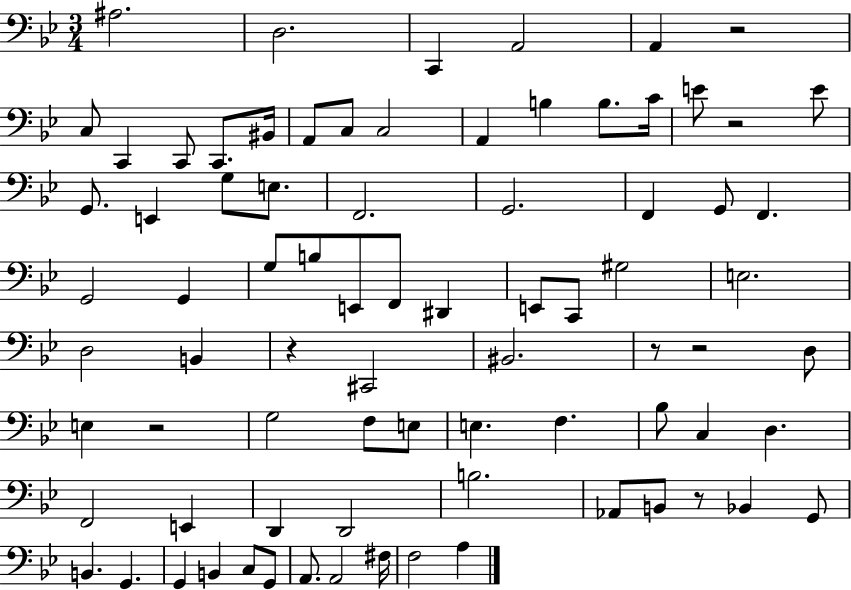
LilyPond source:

{
  \clef bass
  \numericTimeSignature
  \time 3/4
  \key bes \major
  ais2. | d2. | c,4 a,2 | a,4 r2 | \break c8 c,4 c,8 c,8. bis,16 | a,8 c8 c2 | a,4 b4 b8. c'16 | e'8 r2 e'8 | \break g,8. e,4 g8 e8. | f,2. | g,2. | f,4 g,8 f,4. | \break g,2 g,4 | g8 b8 e,8 f,8 dis,4 | e,8 c,8 gis2 | e2. | \break d2 b,4 | r4 cis,2 | bis,2. | r8 r2 d8 | \break e4 r2 | g2 f8 e8 | e4. f4. | bes8 c4 d4. | \break f,2 e,4 | d,4 d,2 | b2. | aes,8 b,8 r8 bes,4 g,8 | \break b,4. g,4. | g,4 b,4 c8 g,8 | a,8. a,2 fis16 | f2 a4 | \break \bar "|."
}